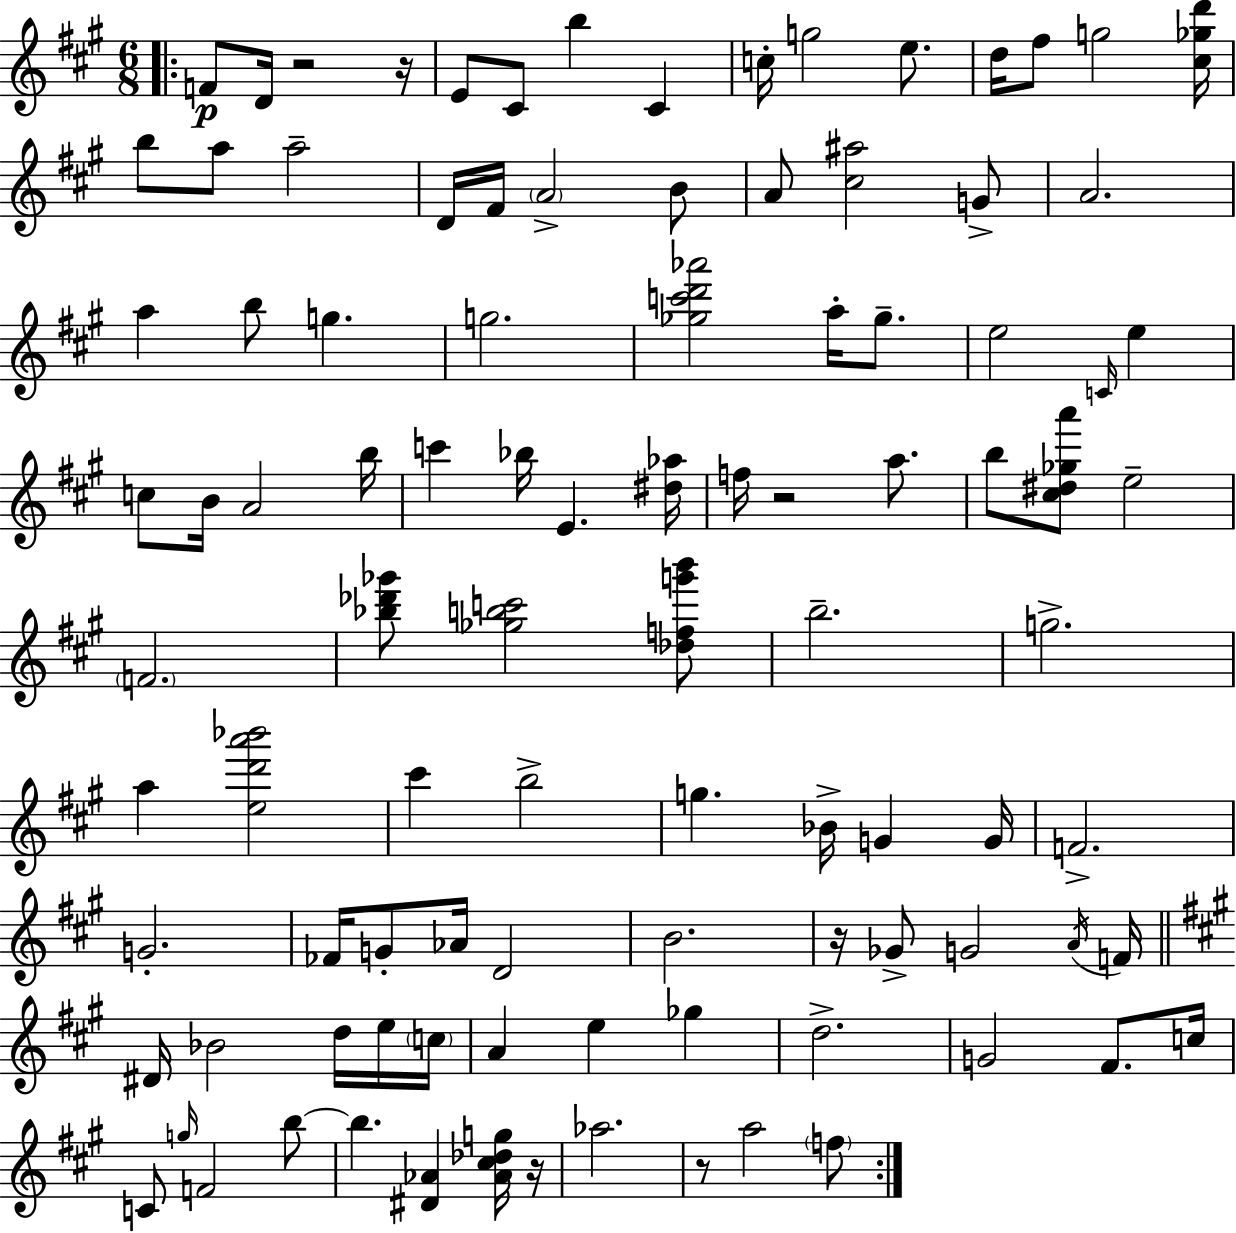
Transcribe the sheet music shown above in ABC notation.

X:1
T:
M:6/8
L:1/8
K:A
|: !p!=F D/2 z4 z/2 | E C b2 C2 | .=c/2 =g4 e3/2 | d/2 f =g4 [c_gd']/2 |
b a !tenuto!a4 | D/2 F/2 !accent!A4 B | A [c^a]4 !accent!=G | A6 |
a2 b =g3 | =g6 | [_g=c'd'_a']4 .=a/2 !tenuto!_g3/2 | e4 {=C/2} e2 |
=c B/2 A4 b/2 | =c'2 _b/2 E3 [^d_a]/2 | =f/2 z4 a3/2 | b [c^d_ga'] !tenuto!e4 |
=F6 | [_b_d'_g'] [_g=b=c']4 [_d=f=g'=b'] | !tenuto!b6 | !accent!=g6 |
a2 [ed'a'_b']4 | c'2 !accent!b4 | =g3 !accent!_B/2 =G2 =G/2 | !accent!=F6 |
.=G6 | _F/2 .=G _A/2 D4 | B6 | z/2 !accent!_G =G4 {/A/2} =F/2 ||
K:A
^D/2 _B4 =d/2 e/2 =c/2 | A2 e2 _g2 | !accent!d6 | =G4 F3/2 =c/2 |
=C {=g/2} =F4 b- | b3 [^D_A]2 [_Ac_d=g]/2 z/2 | _a6 | z a4 =f :|